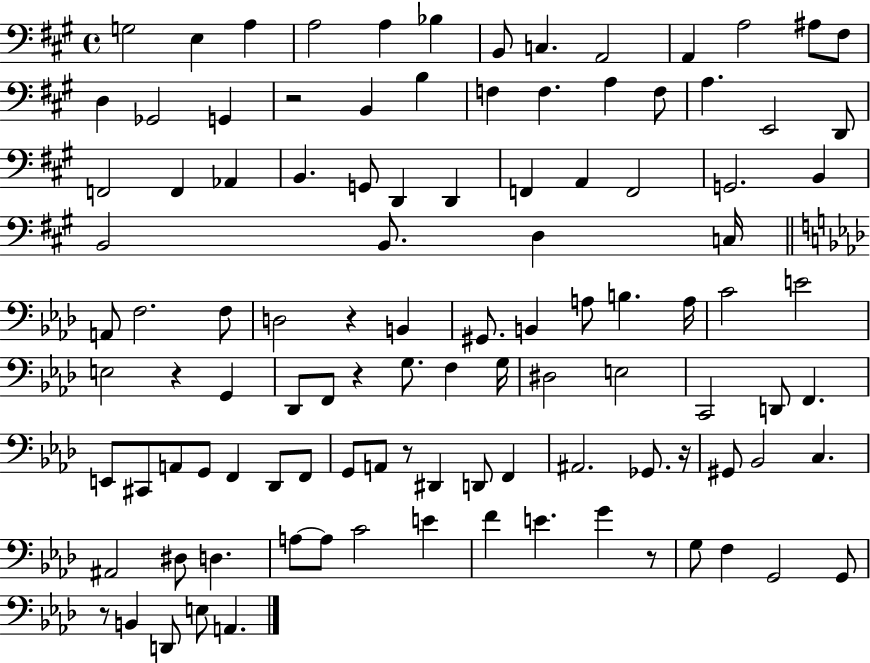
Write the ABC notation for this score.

X:1
T:
M:C
L:1/8
K:A clef=bass
=G,4 E,2 A,2 | A,4 A,2 _B,2 | B,, =C,3 A,,4 | A,,2 A,4 ^A, F, |
D,2 _G,,4 =G,,2 | z4 B,,2 B,2 | =F,2 =F,3 A,2 =F, | A,3 E,,4 D,, |
=F,,4 =F,,2 _A,,2 | B,,3 =G,, D,,2 D,,2 | =F,,2 A,,2 =F,,4 | =G,,6 B,,2 |
B,,4 B,,3/2 D,2 =C,/2 ||
K:Ab clef=bass
=A,, F,6 F, | =D,4 z2 =B,,2 | ^G,,3/2 =B,,2 =A, =B,3 =A,/2 | C4 =E4 |
=E,4 z2 G,,2 | D,, F,, z2 G,3/2 F,2 G,/2 | ^D,4 =E,4 | C,,4 =D,, F,,3 |
=E,, ^C,, =A,, G,, F,,2 D,, F,, | G,, =A,, z ^D,,2 =D,, F,,2 | ^A,,6 _G,,3/2 z/2 | ^G,, B,,4 C,3 |
^A,,4 ^D, =D,3 | =A,- =A, C4 =E2 | F2 =E3 G2 z | G, F,2 G,,4 G,, |
z =B,,2 =D,, =E, =A,,3 |]